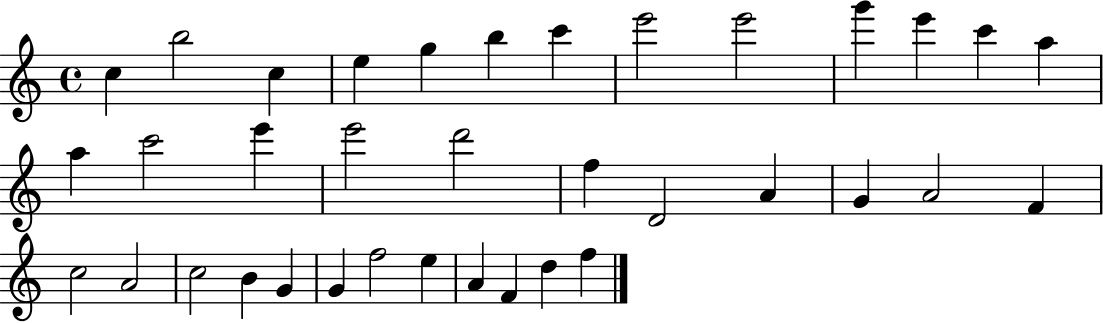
X:1
T:
M:C
L:1/8
K:C
c2 b4 c2 | e2 g2 b2 c'2 | e'4 e'4 | g'2 e'2 c'2 a2 |
a2 c'4 e'2 | e'4 d'4 | f2 D4 A2 | G2 A4 F2 |
c4 A4 | c4 B2 G2 | G2 f4 e2 | A2 F2 d2 f2 |]